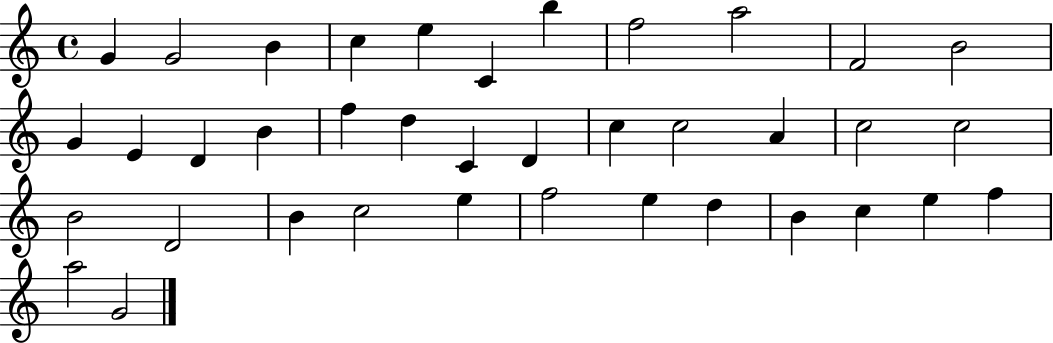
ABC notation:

X:1
T:
M:C
L:1/8
K:C
G2 G4 B2 | c2 e2 C2 b2 | f4 a4 | F4 B4 |
G2 E2 D2 B2 | f2 d2 C2 D2 | c2 c4 A2 | c4 c4 |
B4 D4 | B2 c4 e2 | f4 e2 d2 | B2 c2 e2 f2 |
a4 G4 |]